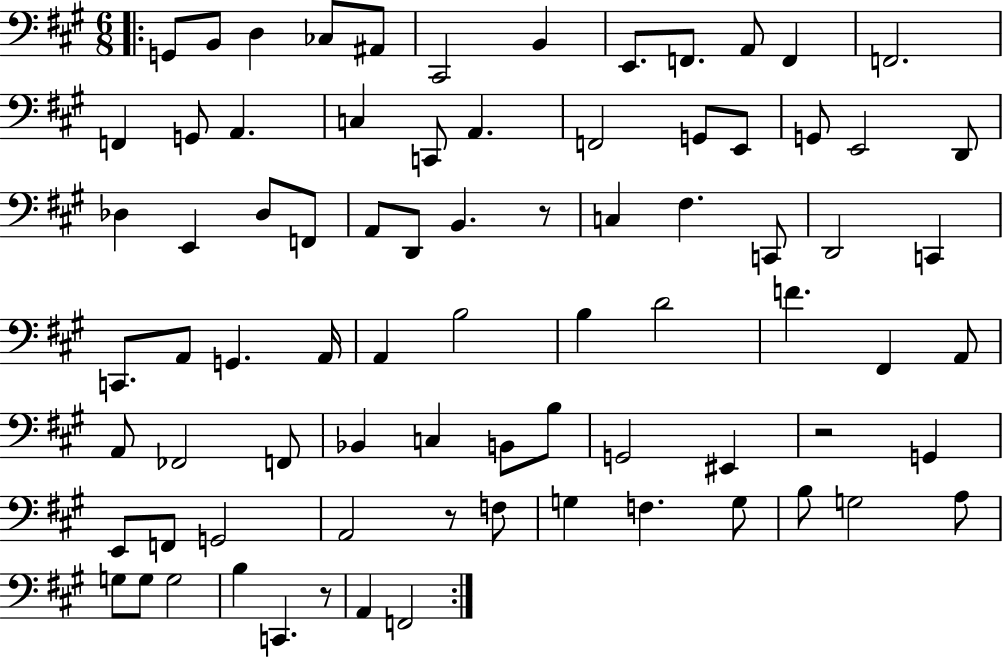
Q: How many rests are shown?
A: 4